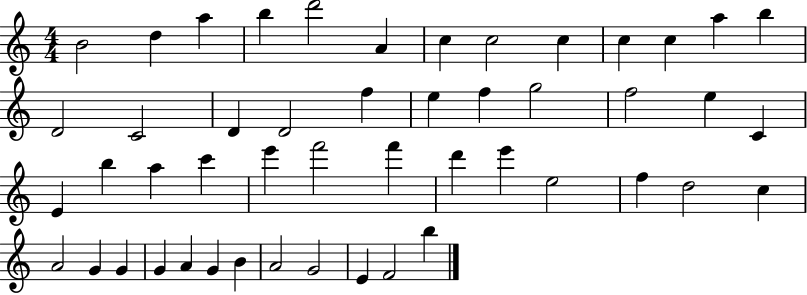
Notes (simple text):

B4/h D5/q A5/q B5/q D6/h A4/q C5/q C5/h C5/q C5/q C5/q A5/q B5/q D4/h C4/h D4/q D4/h F5/q E5/q F5/q G5/h F5/h E5/q C4/q E4/q B5/q A5/q C6/q E6/q F6/h F6/q D6/q E6/q E5/h F5/q D5/h C5/q A4/h G4/q G4/q G4/q A4/q G4/q B4/q A4/h G4/h E4/q F4/h B5/q